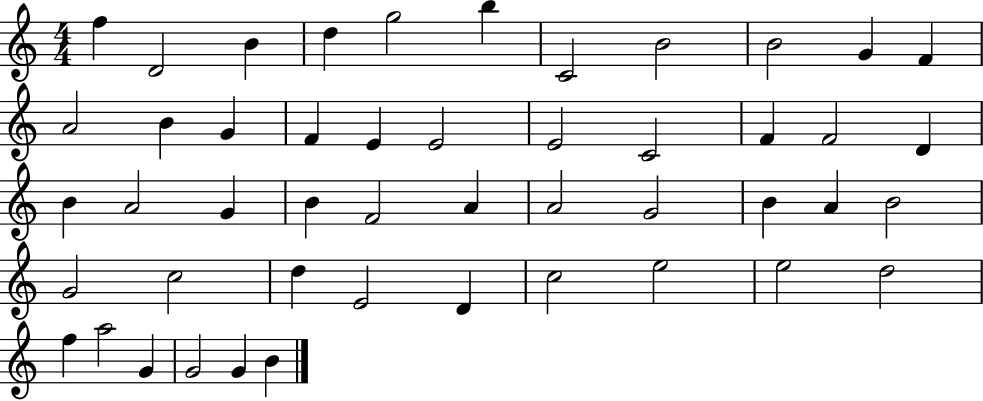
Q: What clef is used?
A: treble